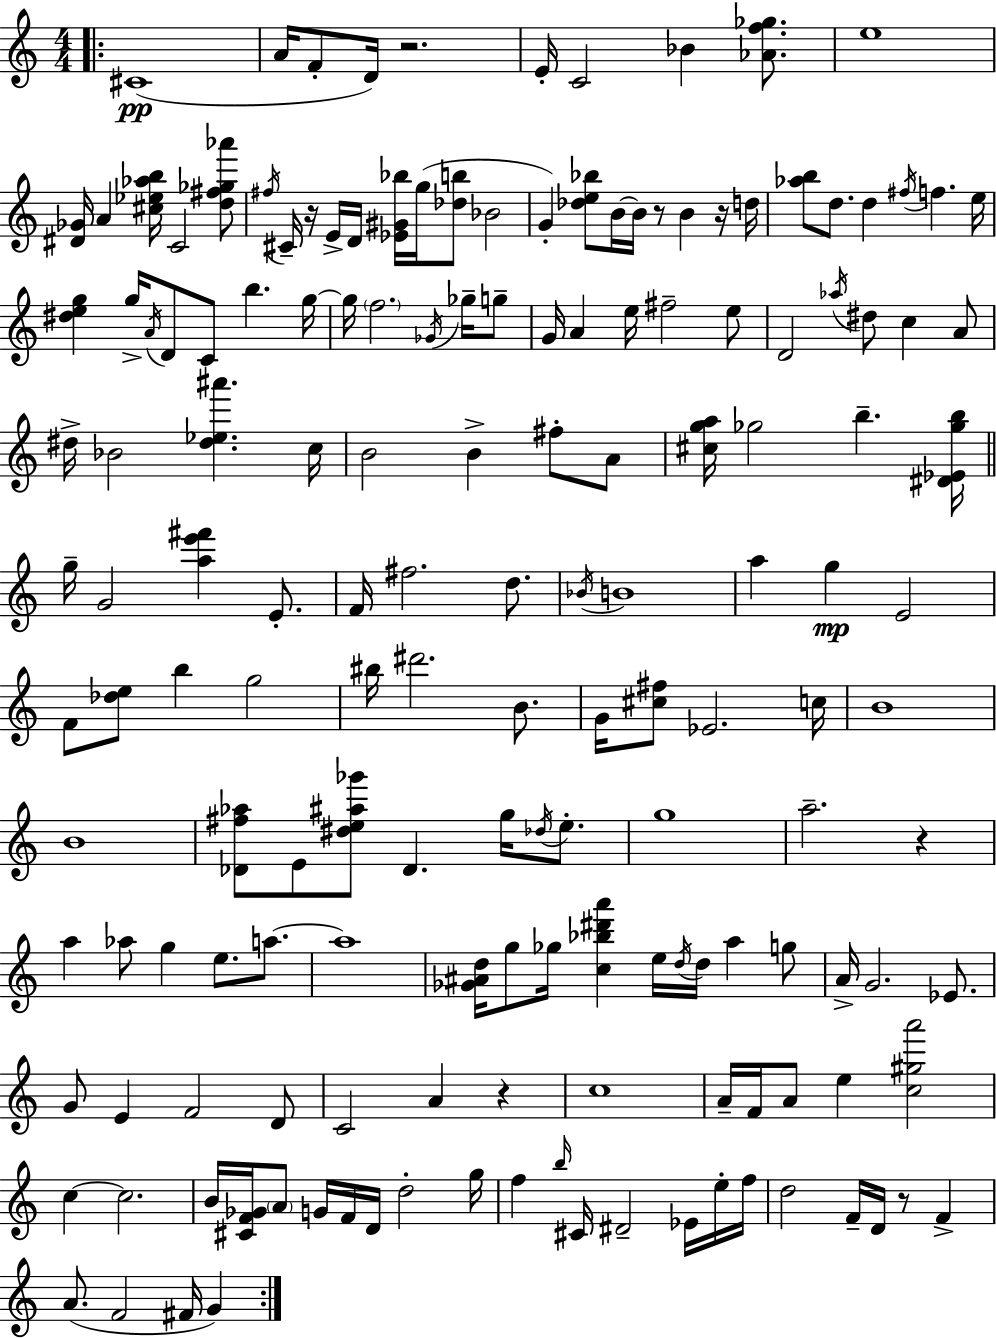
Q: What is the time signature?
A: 4/4